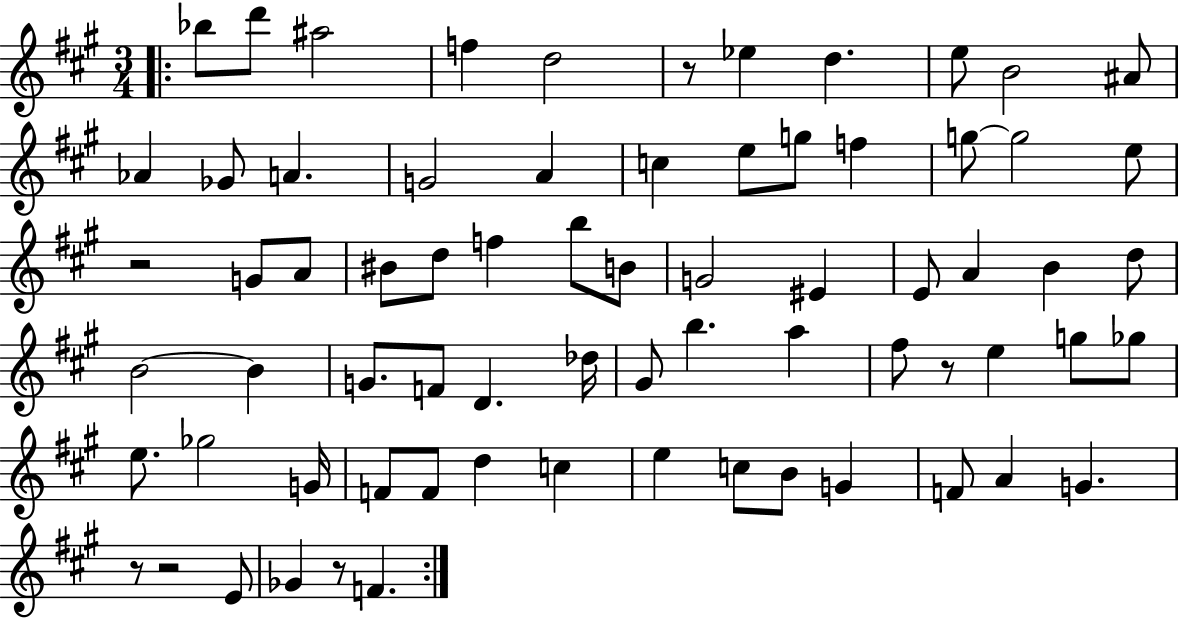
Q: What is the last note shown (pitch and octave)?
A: F4